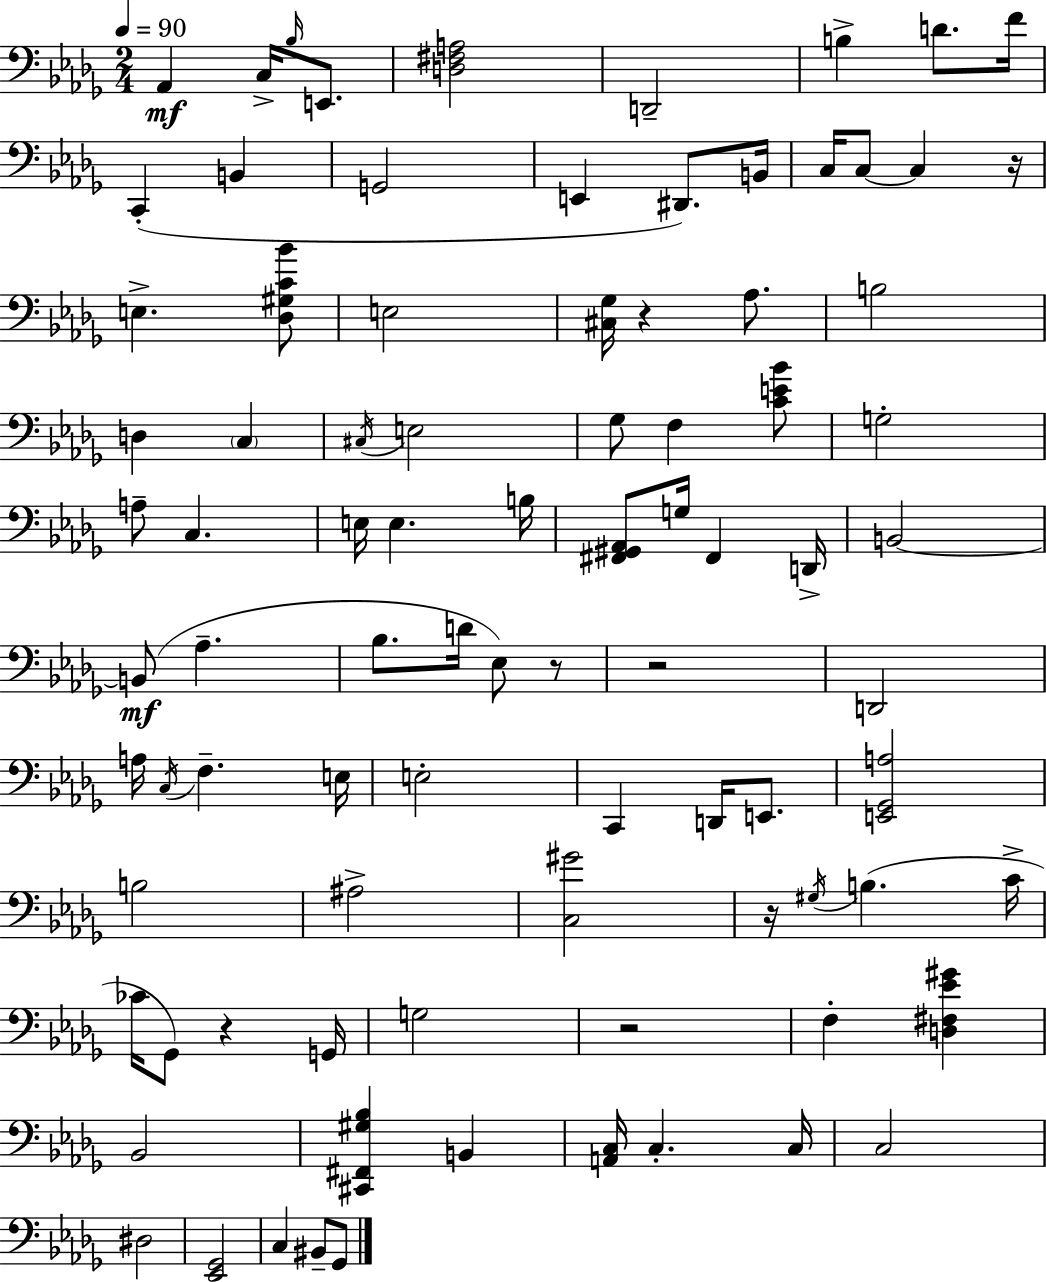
Ab2/q C3/s {Bb3/s} E2/e. [D3,F#3,A3]/h D2/h B3/q D4/e. F4/s C2/q B2/q G2/h E2/q D#2/e. B2/s C3/s C3/e C3/q R/s E3/q. [Db3,G#3,C4,Bb4]/e E3/h [C#3,Gb3]/s R/q Ab3/e. B3/h D3/q C3/q {C#3/s} E3/h Gb3/e F3/q [C4,E4,Bb4]/e G3/h A3/e C3/q. E3/s E3/q. B3/s [F#2,G#2,Ab2]/e G3/s F#2/q D2/s B2/h B2/e Ab3/q. Bb3/e. D4/s Eb3/e R/e R/h D2/h A3/s {C3/s} F3/q. E3/s E3/h C2/q D2/s E2/e. [E2,Gb2,A3]/h B3/h A#3/h [C3,G#4]/h R/s {G#3/s} B3/q. C4/s Cb4/s Gb2/e R/q G2/s G3/h R/h F3/q [D3,F#3,Eb4,G#4]/q Bb2/h [C#2,F#2,G#3,Bb3]/q B2/q [A2,C3]/s C3/q. C3/s C3/h D#3/h [Eb2,Gb2]/h C3/q B#2/e Gb2/e